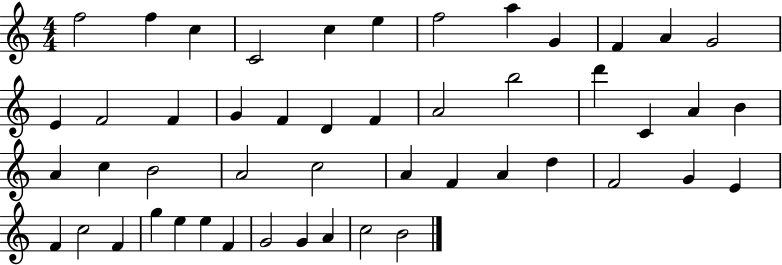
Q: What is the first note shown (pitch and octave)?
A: F5